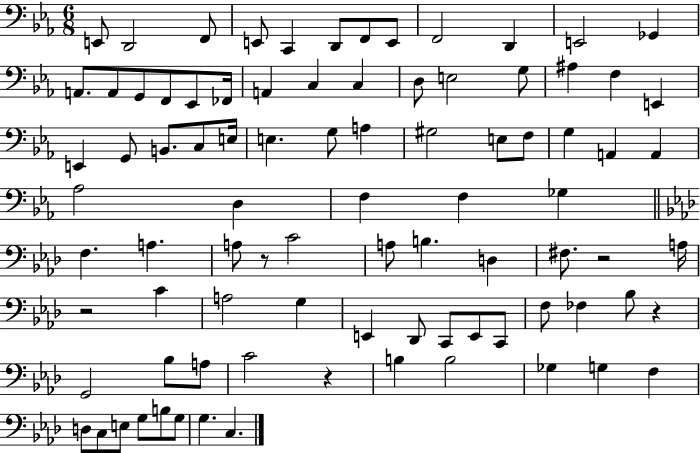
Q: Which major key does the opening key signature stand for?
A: Eb major